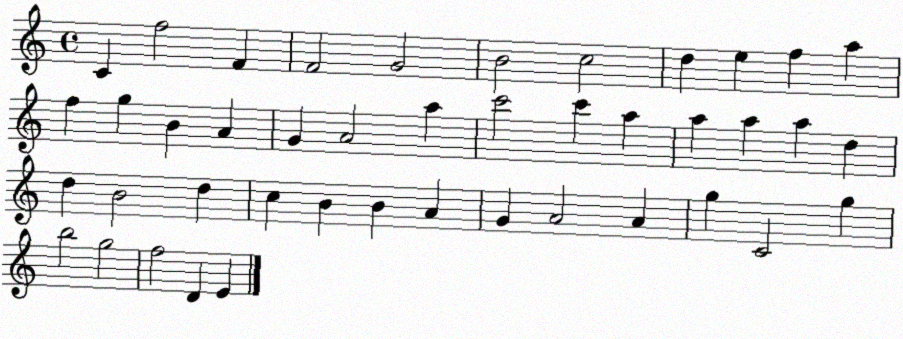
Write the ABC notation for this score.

X:1
T:
M:C
L:1/8
K:C
C2 f4 F2 | F4 G4 | B4 c4 | d2 e2 f2 a2 |
f2 g2 B2 A2 | G2 A4 a2 | c'4 c'2 a2 | a2 a2 a2 d2 |
d2 B4 d2 | c2 B2 B2 A2 | G2 A4 A2 | g2 C4 g2 |
b4 g4 | f4 D2 E2 |]